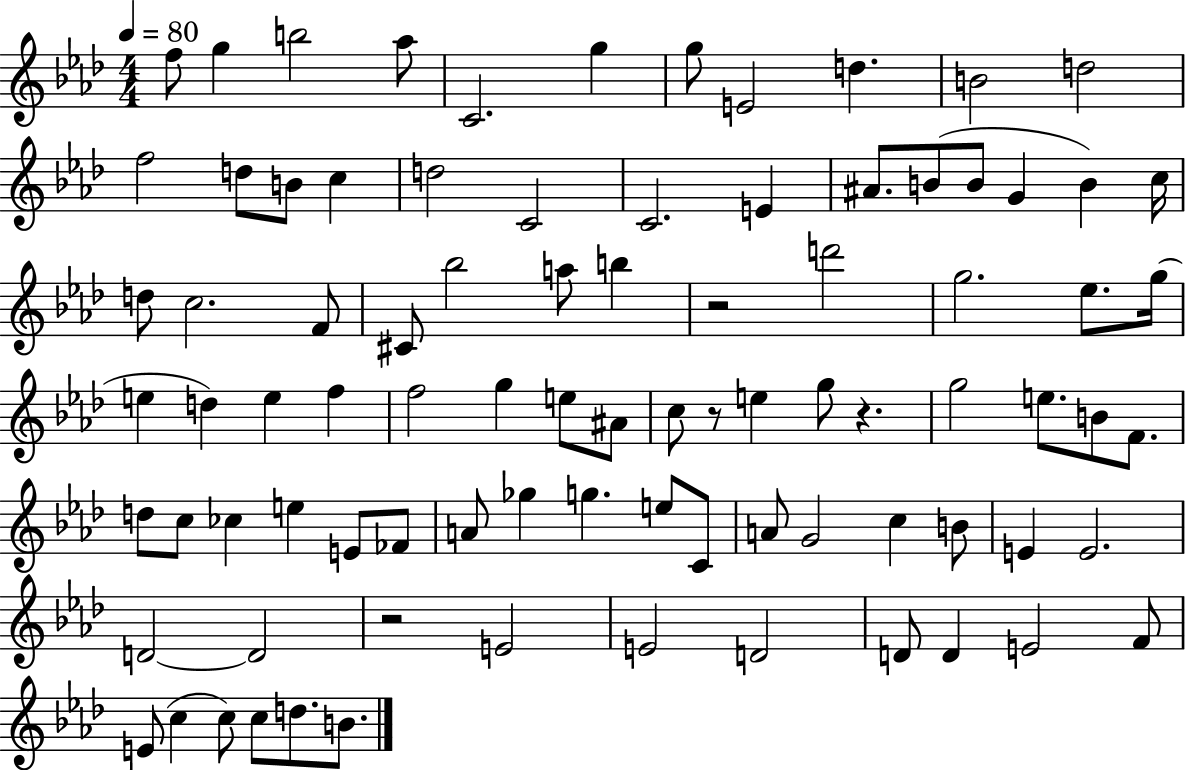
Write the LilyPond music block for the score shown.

{
  \clef treble
  \numericTimeSignature
  \time 4/4
  \key aes \major
  \tempo 4 = 80
  f''8 g''4 b''2 aes''8 | c'2. g''4 | g''8 e'2 d''4. | b'2 d''2 | \break f''2 d''8 b'8 c''4 | d''2 c'2 | c'2. e'4 | ais'8. b'8( b'8 g'4 b'4) c''16 | \break d''8 c''2. f'8 | cis'8 bes''2 a''8 b''4 | r2 d'''2 | g''2. ees''8. g''16( | \break e''4 d''4) e''4 f''4 | f''2 g''4 e''8 ais'8 | c''8 r8 e''4 g''8 r4. | g''2 e''8. b'8 f'8. | \break d''8 c''8 ces''4 e''4 e'8 fes'8 | a'8 ges''4 g''4. e''8 c'8 | a'8 g'2 c''4 b'8 | e'4 e'2. | \break d'2~ d'2 | r2 e'2 | e'2 d'2 | d'8 d'4 e'2 f'8 | \break e'8( c''4 c''8) c''8 d''8. b'8. | \bar "|."
}